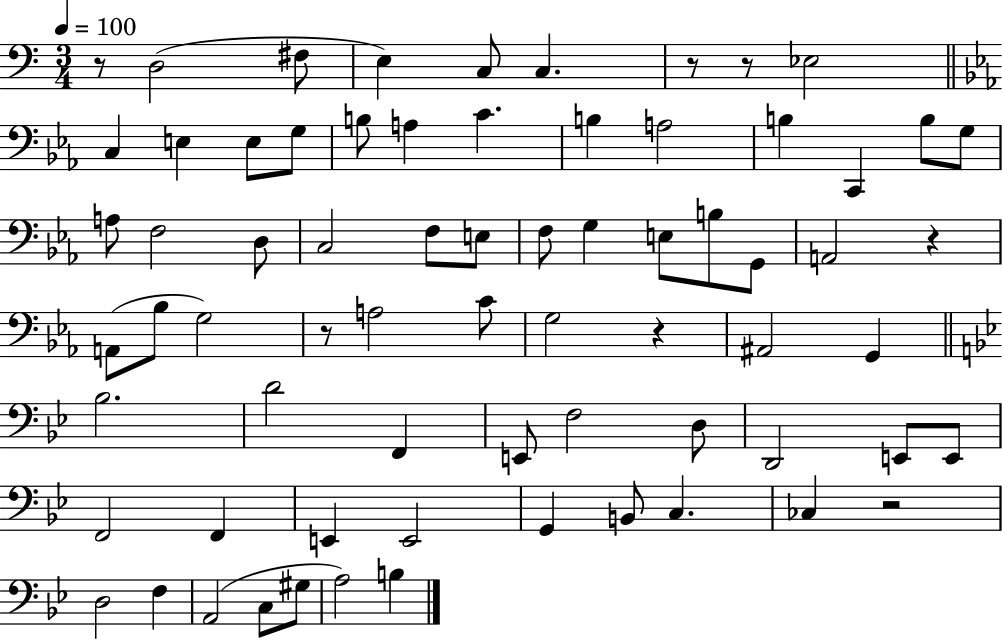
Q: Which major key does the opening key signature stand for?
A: C major